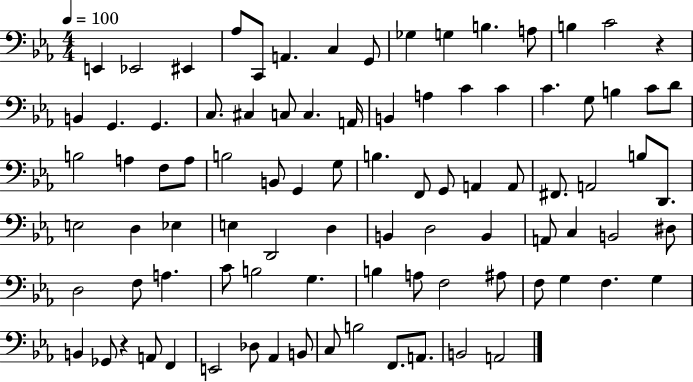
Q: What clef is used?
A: bass